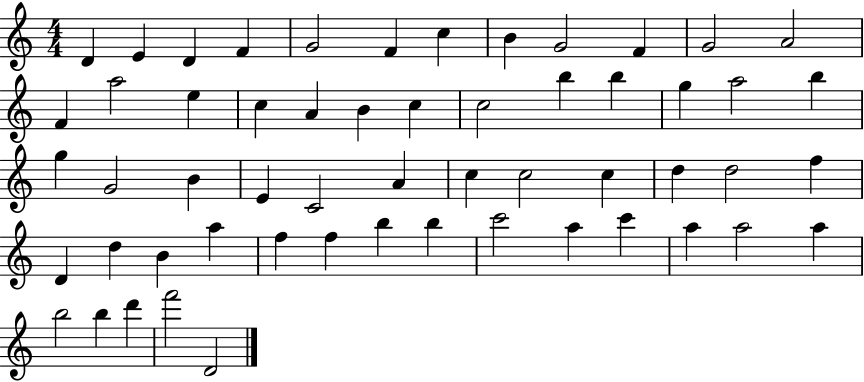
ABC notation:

X:1
T:
M:4/4
L:1/8
K:C
D2 E2 D2 F2 | G4 F2 c2 | B2 G4 F2 | G4 A4 |
F2 a4 e2 | c2 A2 B2 c2 | c4 b2 b2 | g2 a4 b2 |
g2 G4 B2 | E2 C4 A2 | c2 c4 c2 | d2 d4 f2 |
D2 d2 B2 a2 | f2 f2 b2 b2 | c'4 a2 c'2 | a2 a4 a2 |
b4 b2 d'2 | f'4 D4 |]